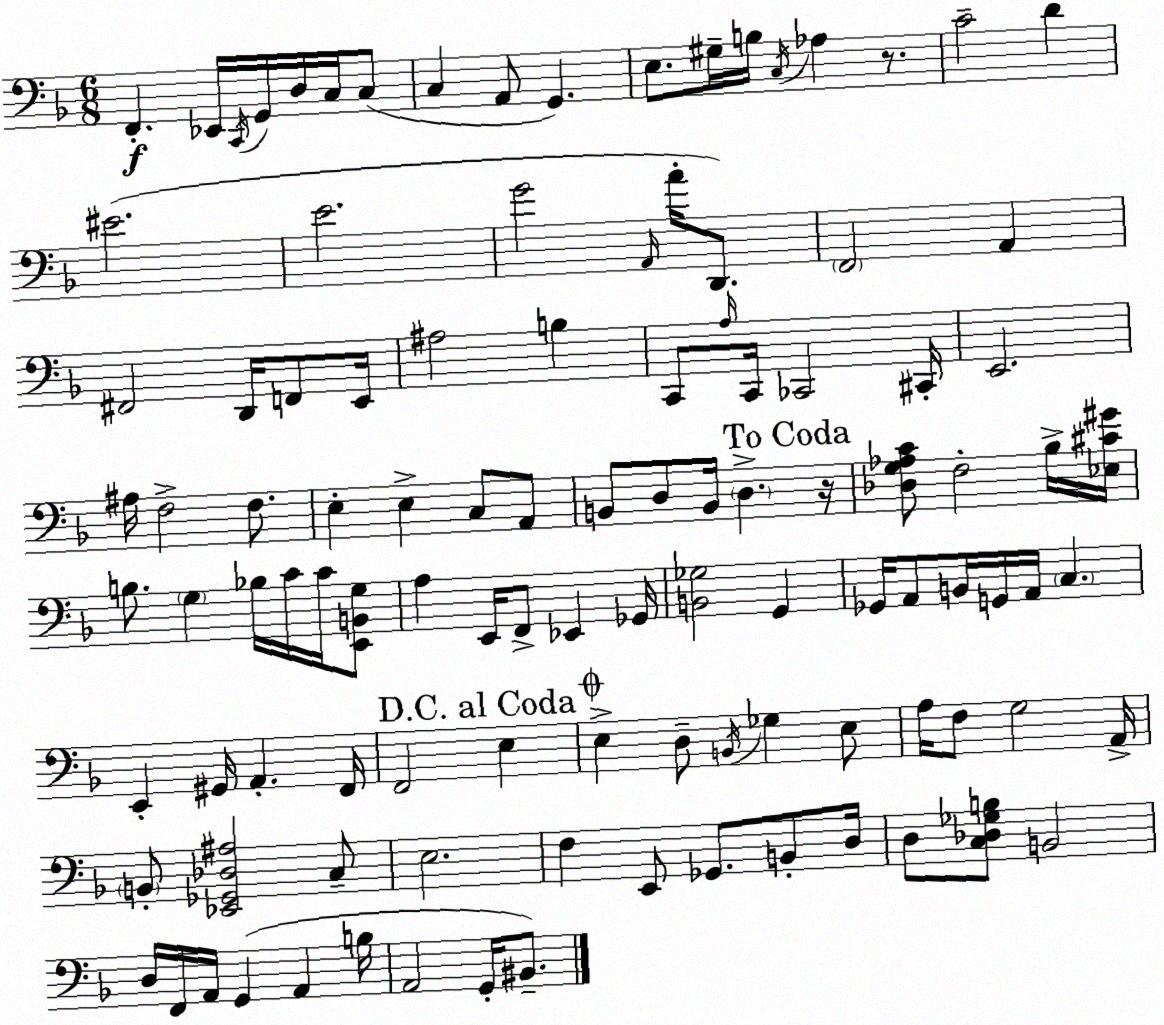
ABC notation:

X:1
T:
M:6/8
L:1/8
K:F clef=bass
!f!.F,,3 _E,,/2 {/C,,/2} G,,/2 D,/2 C,/2 (C, | C,2 A,, G,,3) | E,3/2 !tenuto!^G,/2 =B,/2 {/C,/2} _A,2 z3/2 | !tenuto!C4 D2 |
(^E6 | E6 | G4 {A,,/2} .A/2 D,,3/2) | F,,4 A,,2 |
^F,,4 D,,/2 =F,, E,,/2 | ^A,4 =B,2 | C,, {A,/2} C,,/2 _C,,4 .^C,,/2 | E,,6 |
^A,/2 !accent!F,4 F,3/2 | .E,2 !accent!E,2 C, A,, | =B,, D, =B,,/2 !accent!D,3 z/2 "^To Coda"| [_D,G,_A,C] .F,4 !accent!B,/2 [_E,^C^G]/2 |
=B,3/2 G,2 _B,/2 C/2 C/2 [E,,=B,,G,] | A,2 E,,/2 !accent!F,, _E,,2 _G,,/2 | [=B,,_G,]4 =G,,2 | _G,,/2 A,, =B,,/2 =G,,/2 A,,/2 C,3 |
.E,,2 ^G,,/2 .A,,3 F,,/2 | F,,4 E,2 "^D.C. al Coda"| !coda!!accent!E,2 !tenuto!D, {/=B,,/2} _G,2 E, | A,/2 F, G,4 !accent!A,,/2 |
.=B,, [_E,,_G,,_D,^A,]4 !tenuto!C, | E,6 | F,2 E,, _G,,3/2 .=B,, D,/2 | D, [C,_D,_G,=B,] =B,,4 |
D,/2 F,,/2 A,,/2 (G,,2 A,,2 =B,/2 | A,,4 .G,,/2 !tenuto!^B,,3/2) |]